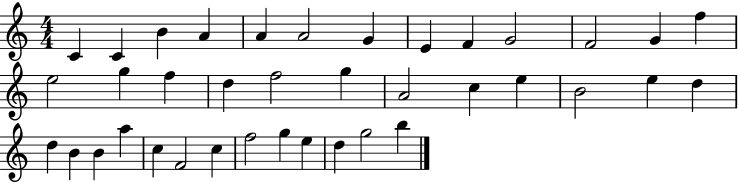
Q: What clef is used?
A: treble